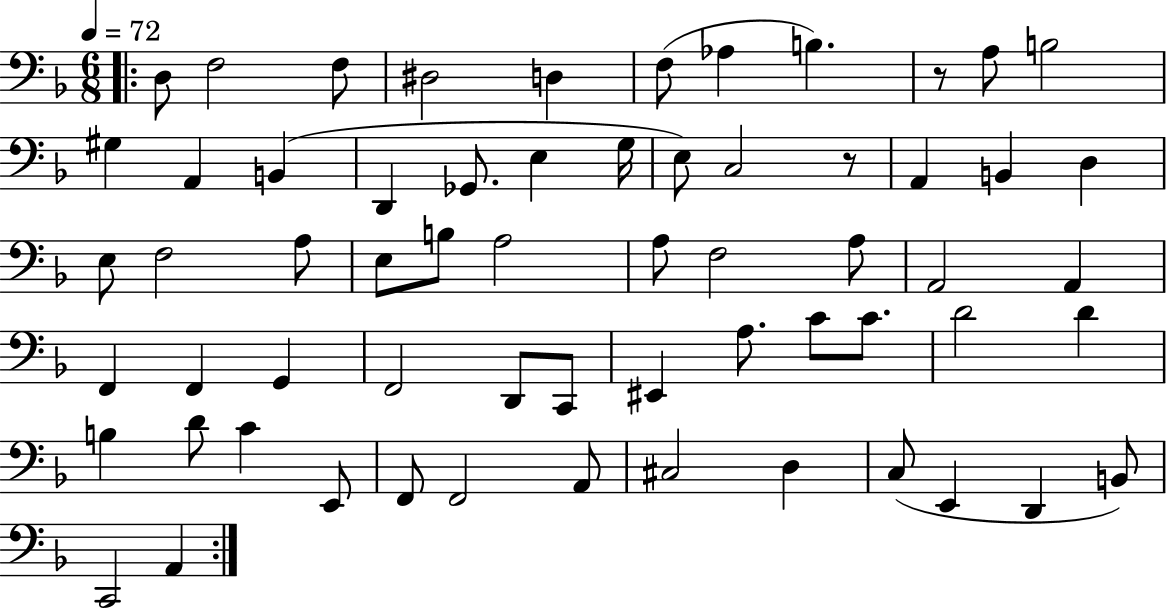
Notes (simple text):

D3/e F3/h F3/e D#3/h D3/q F3/e Ab3/q B3/q. R/e A3/e B3/h G#3/q A2/q B2/q D2/q Gb2/e. E3/q G3/s E3/e C3/h R/e A2/q B2/q D3/q E3/e F3/h A3/e E3/e B3/e A3/h A3/e F3/h A3/e A2/h A2/q F2/q F2/q G2/q F2/h D2/e C2/e E#2/q A3/e. C4/e C4/e. D4/h D4/q B3/q D4/e C4/q E2/e F2/e F2/h A2/e C#3/h D3/q C3/e E2/q D2/q B2/e C2/h A2/q